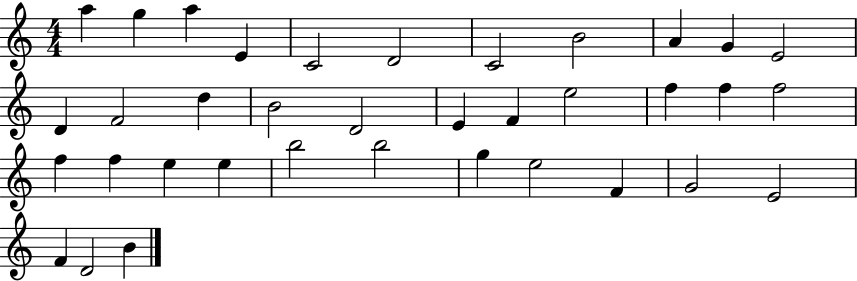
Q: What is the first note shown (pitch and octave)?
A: A5